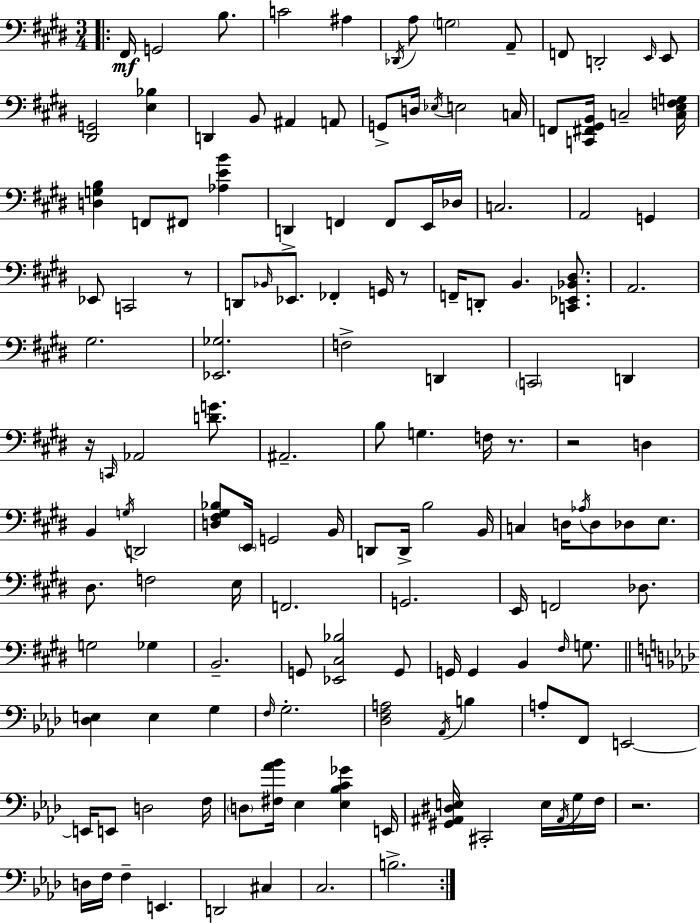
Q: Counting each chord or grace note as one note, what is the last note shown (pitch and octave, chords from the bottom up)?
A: B3